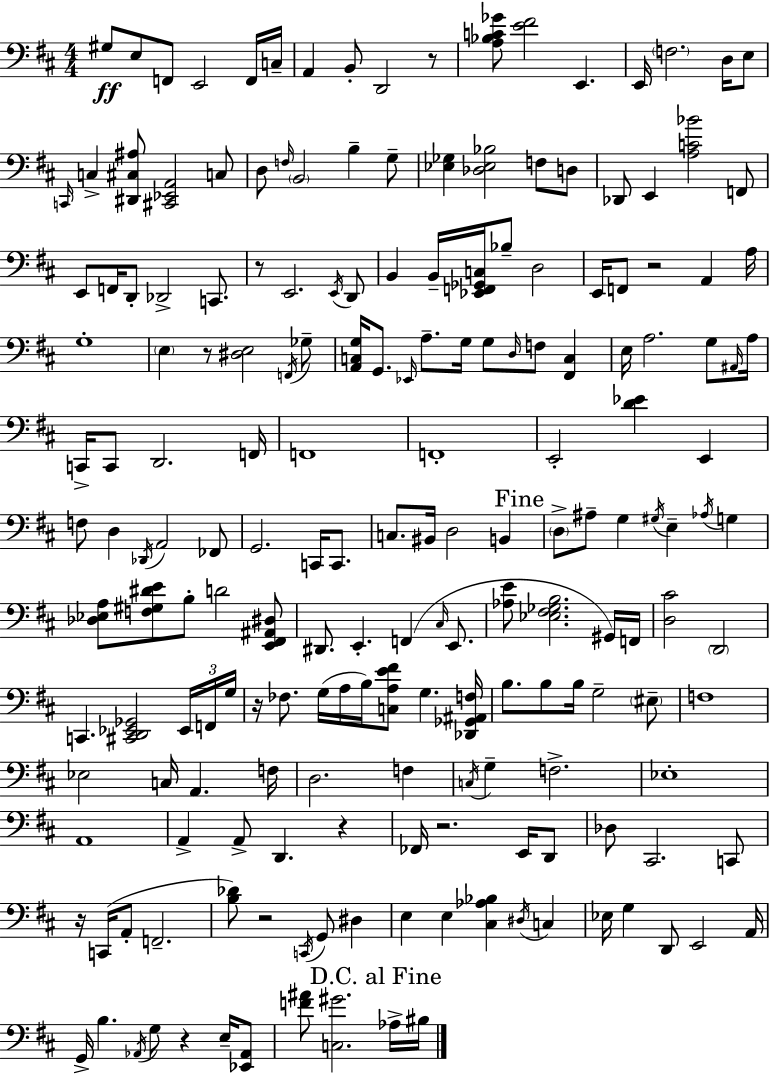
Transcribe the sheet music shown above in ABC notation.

X:1
T:
M:4/4
L:1/8
K:D clef=bass
!ff!^G, E, =F,, E,,4 =F,,/2 !tenuto!=C,/2 | A,,2 .B,, D,,4 z | [A,_B,=C_G] [EF]4 E,,3 | E,,/2 =F,6 D,/2 E, |
{=C,,/2} !accent!=C,2 [^D,,^C,^A,] [^C,,_E,,=A,,]4 =C, | D, {=F,/2} B,,4 !tenuto!B,2 !tenuto!G, | [_E,_G,]2 [_D,_E,_B,]4 =F, =D, | _D,, E,,2 [A,=C_B]4 =F,, |
E,, =F,,/2 .D,, !accent!_D,,4 =C,,3/2 | z E,,6 {/E,,/2} D,, | B,,2 !tenuto!B,,/2 [_E,,=F,,_G,,=C,]/2 !tenuto!_B, D,4 | E,,/2 =F,, z4 A,,2 A,/2 |
.G,8 | E,2 z [^D,E,]4 {/=F,,/2} !tenuto!_G, | [A,,=C,G,]/2 G,,3/2 {_E,,/2} !tenuto!A,3/2 G,/2 G, {D,/2} =F, [^F,,=C,]2 | E,/2 A,6 G, {^A,,/2} =A,/2 |
!accent!=C,,/2 =C,, D,,6 =F,,/2 | =F,,8 | .=F,,8 | .E,,4 [D_E]2 =E,,2 |
=F, D,2 {/_D,,/2} A,,4 _F,, | G,,6 =C,,/2 =C,,3/2 | =C,3/2 ^B,,/2 D,4 =B,,2 "^Fine"| !accent!D, !tenuto!^A, G,2 {/^G,/2} !tenuto!E,2 {/_A,/2} =G,2 |
[_D,_E,A,] [=F,^G,^D=E] .B, =D4 [=E,,^F,,^A,,^D,] | ^D,,3/2 .E,,3 (=F,,2 {C,/2} E,,3/2 | [_A,E] [_E,F,_G,B,]6 ^G,,/2) =F,,/2 | [D,C]4 D,,4 |
=C,,3 [^C,,D,,_E,,_G,,]4 (3_E,,/2 =F,,/2 =G,/2 | z/2 _F,3/2 (G,/2 A,/2 B,/2) [=C,A,E^F] G,3 [_D,,_G,,^A,,=F,]/2 | B,3/2 B, B,/2 !tenuto!G,4 !tenuto!^E, | =F,8 |
_E,4 =C,/2 A,,3 =F,/2 | D,6 =F,2 | {/=C,/2} !tenuto!G,2 !accent!=F,6 | ._E,8 |
A,,8 | !accent!A,,2 !accent!A,, D,,3 z2 | _F,,/2 z6 E,,/2 D,, | _D, C,,6 =C,, |
z/2 (=C,,/2 .A,, !tenuto!=F,,6 | [B,_D]) z4 {/=C,,/2} G,, ^D,2 | E,2 E,2 [C,_A,_B,]2 {/^D,/2} =C,2 | _E,/2 G,2 D,, =E,,4 A,,/2 |
!accent!G,,/2 B,3 {/_A,,/2} G, z2 !tenuto!E,/2 [_E,,_A,,] | [=F^A] [=C,^G]6 !accent!_A,/2 ^B,/2 "^D.C. al Fine"|]